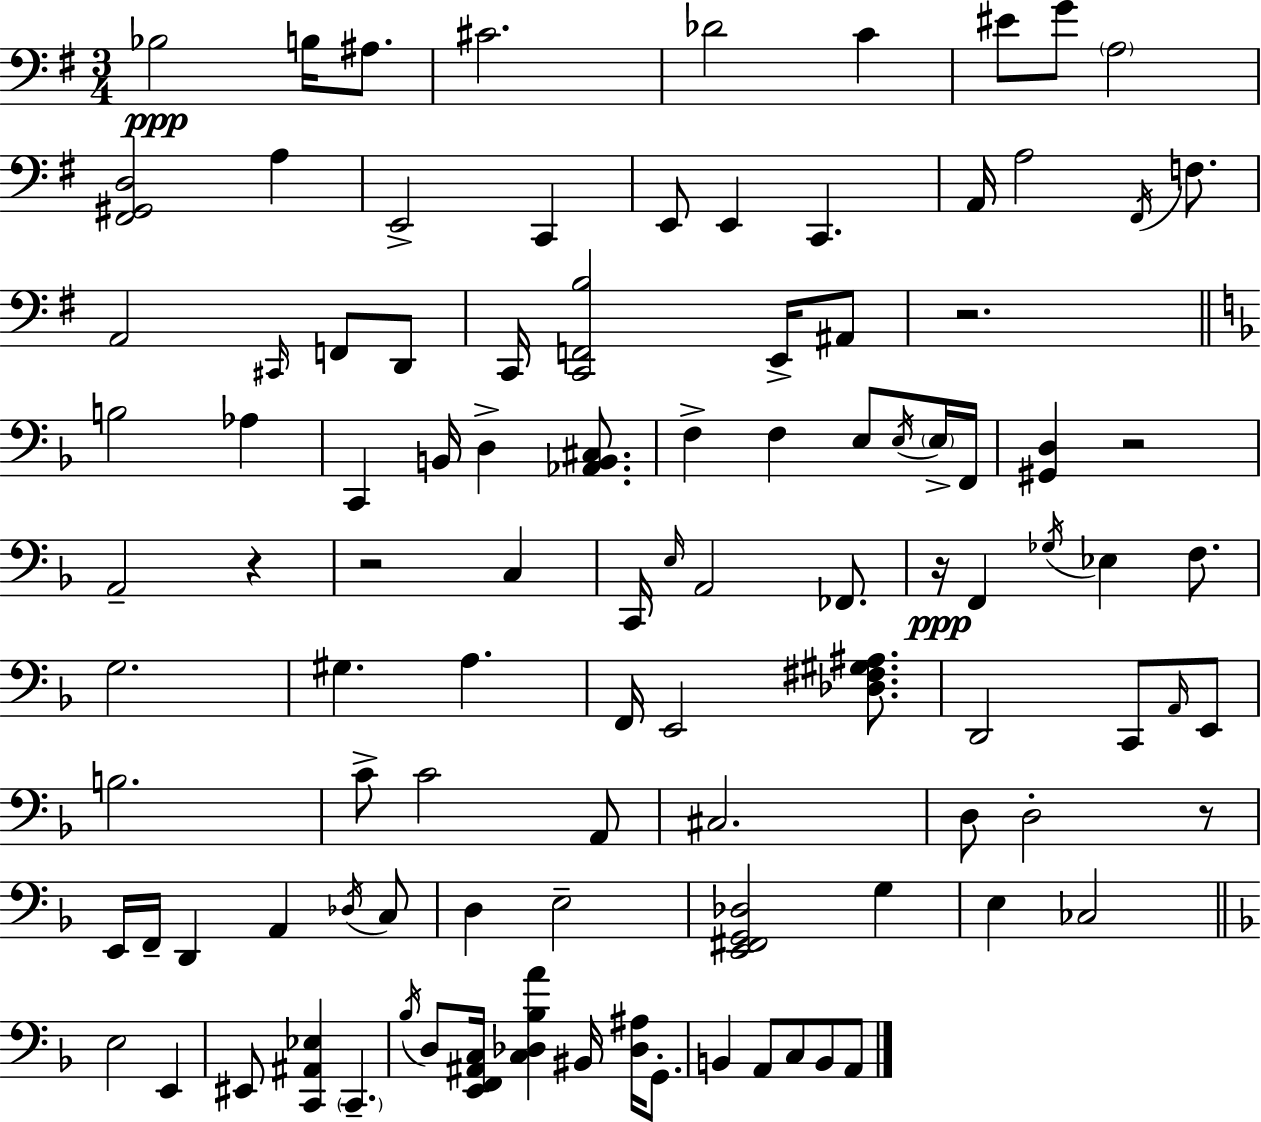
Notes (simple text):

Bb3/h B3/s A#3/e. C#4/h. Db4/h C4/q E#4/e G4/e A3/h [F#2,G#2,D3]/h A3/q E2/h C2/q E2/e E2/q C2/q. A2/s A3/h {F#2/s} F3/e. A2/h {C#2/s} F2/e D2/e C2/s [C2,F2,B3]/h E2/s A#2/e R/h. B3/h Ab3/q C2/q B2/s D3/q [Ab2,B2,C#3]/e. F3/q F3/q E3/e {E3/s} E3/s F2/s [G#2,D3]/q R/h A2/h R/q R/h C3/q C2/s {E3/s} A2/h Fb2/e. R/s F2/q {Gb3/s} Eb3/q F3/e. G3/h. G#3/q. A3/q. F2/s E2/h [Db3,F#3,G#3,A#3]/e. D2/h C2/e {A2/s} E2/e B3/h. C4/e C4/h A2/e C#3/h. D3/e D3/h R/e E2/s F2/s D2/q A2/q {Db3/s} C3/e D3/q E3/h [E2,F#2,G2,Db3]/h G3/q E3/q Cb3/h E3/h E2/q E#2/e [C2,A#2,Eb3]/q C2/q. {Bb3/s} D3/e [E2,F2,A#2,C3]/s [C3,Db3,Bb3,A4]/q B#2/s [Db3,A#3]/s G2/e. B2/q A2/e C3/e B2/e A2/e